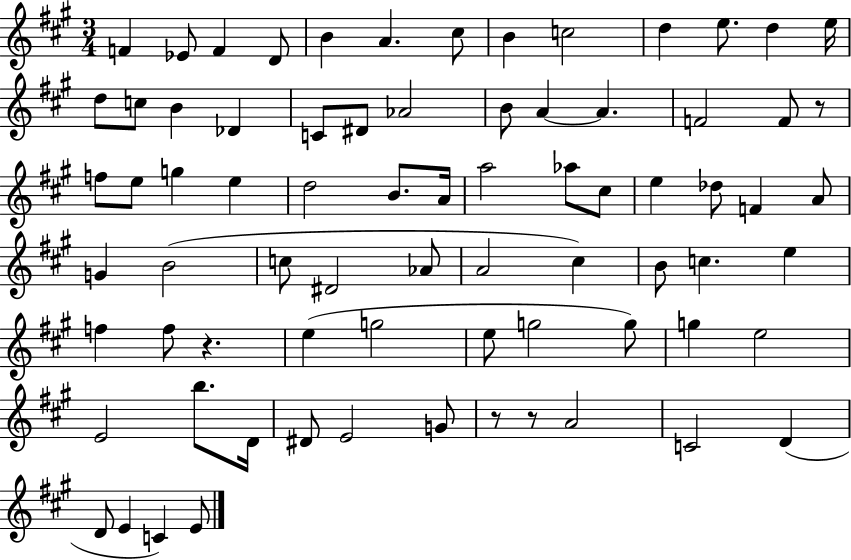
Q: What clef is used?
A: treble